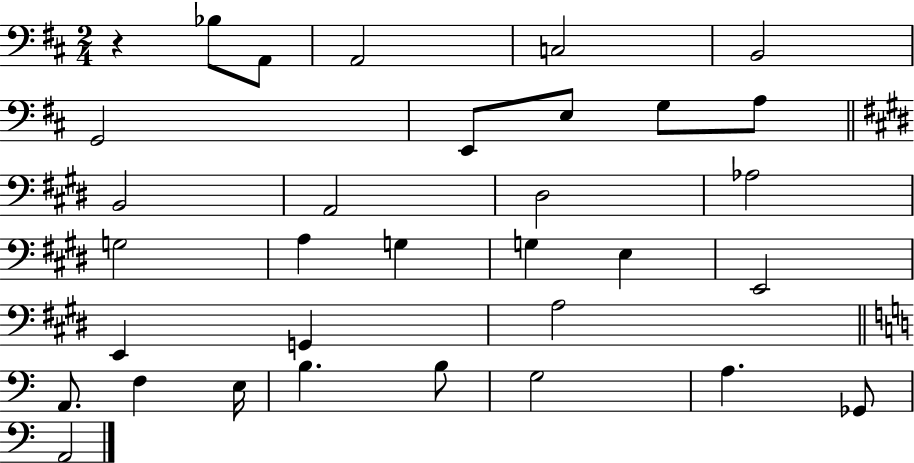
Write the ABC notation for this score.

X:1
T:
M:2/4
L:1/8
K:D clef=bass
z2 _B, A,, | A,,4 | =C,4 | B,,4 |
G,,4 | E,, E, G, A, ||
K:E clef=bass
B,,4 | A,,4 | D,4 | _A,4 |
=G,4 | A,2 =G,2 | =G,2 E,2 | E,,4 |
E,,2 =G,,2 | A,4 ||
K:C clef=bass
A,,3/2 F,2 E,/2 | B,3 B, | G,4 | A,3 _G,, |
A,,4 |]